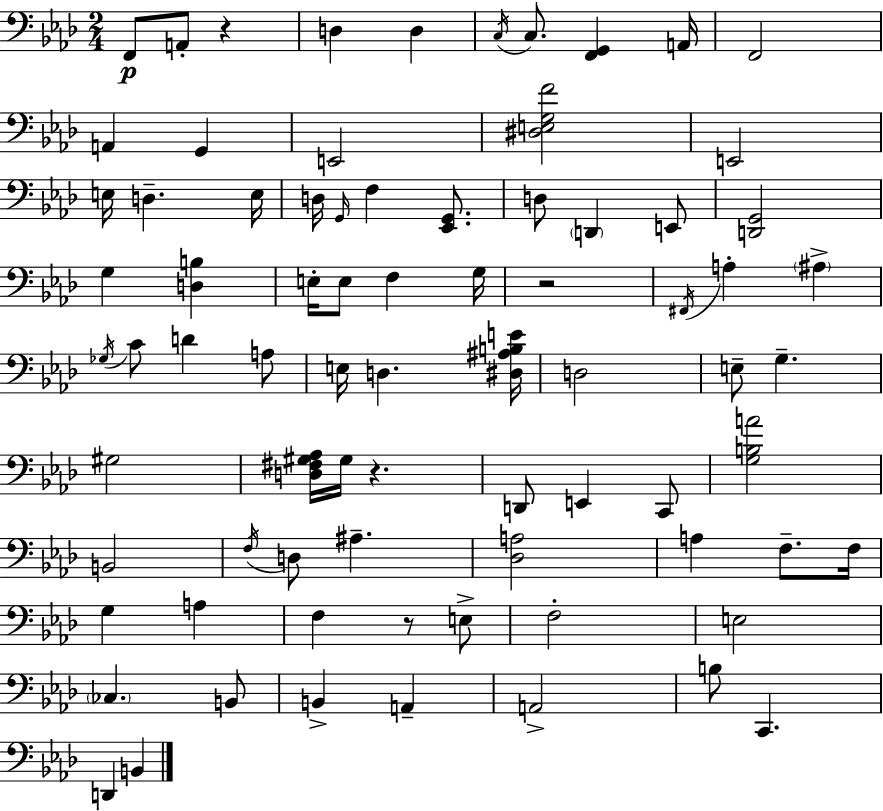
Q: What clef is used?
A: bass